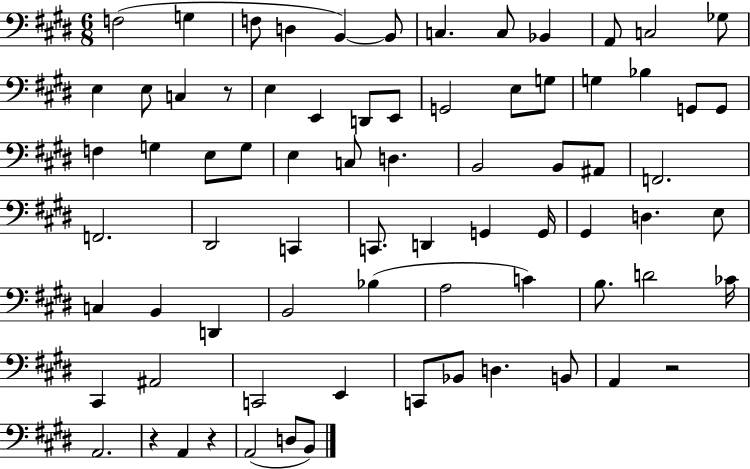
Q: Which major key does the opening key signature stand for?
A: E major